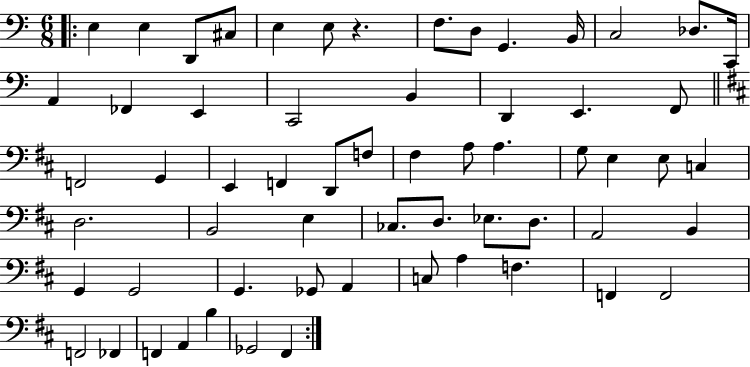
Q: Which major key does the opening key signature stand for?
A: C major